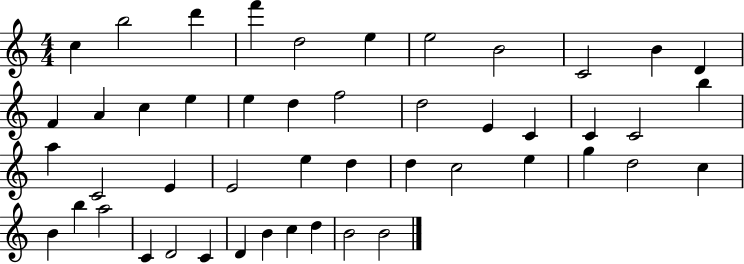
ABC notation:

X:1
T:
M:4/4
L:1/8
K:C
c2 b4 d'2 | f'2 d4 e2 | e4 B4 | C4 B2 D2 |
F2 A2 c2 e2 | e2 d2 f4 | d4 E2 C2 | C2 C4 b2 |
a2 C4 E2 | E4 e2 d2 | d2 c4 e2 | g2 d4 c2 |
B2 b2 a4 | C2 D4 C2 | D2 B2 c2 d2 | B4 B4 |]